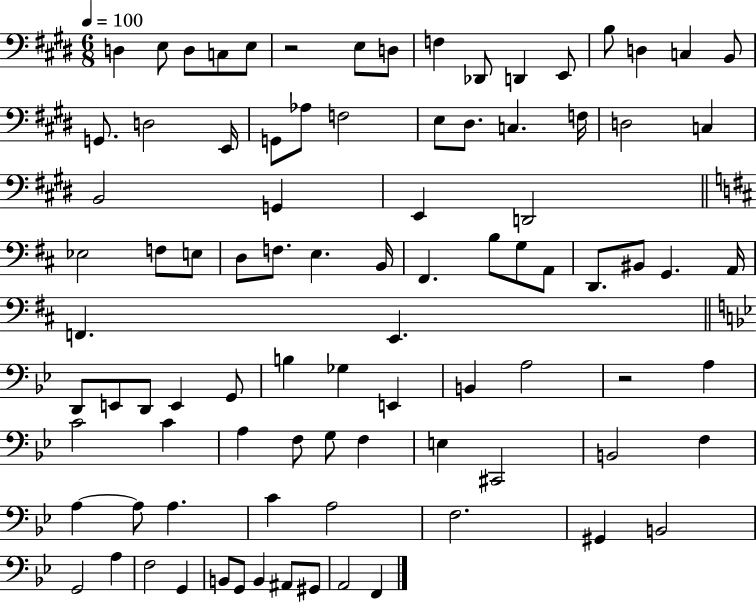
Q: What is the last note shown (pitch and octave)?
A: F2